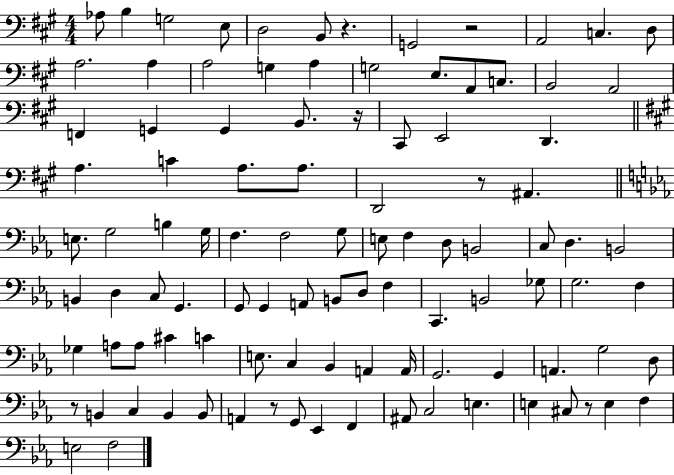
Ab3/e B3/q G3/h E3/e D3/h B2/e R/q. G2/h R/h A2/h C3/q. D3/e A3/h. A3/q A3/h G3/q A3/q G3/h E3/e. A2/e C3/e. B2/h A2/h F2/q G2/q G2/q B2/e. R/s C#2/e E2/h D2/q. A3/q. C4/q A3/e. A3/e. D2/h R/e A#2/q. E3/e. G3/h B3/q G3/s F3/q. F3/h G3/e E3/e F3/q D3/e B2/h C3/e D3/q. B2/h B2/q D3/q C3/e G2/q. G2/e G2/q A2/e B2/e D3/e F3/q C2/q. B2/h Gb3/e G3/h. F3/q Gb3/q A3/e A3/e C#4/q C4/q E3/e. C3/q Bb2/q A2/q A2/s G2/h. G2/q A2/q. G3/h D3/e R/e B2/q C3/q B2/q B2/e A2/q R/e G2/e Eb2/q F2/q A#2/e C3/h E3/q. E3/q C#3/e R/e E3/q F3/q E3/h F3/h